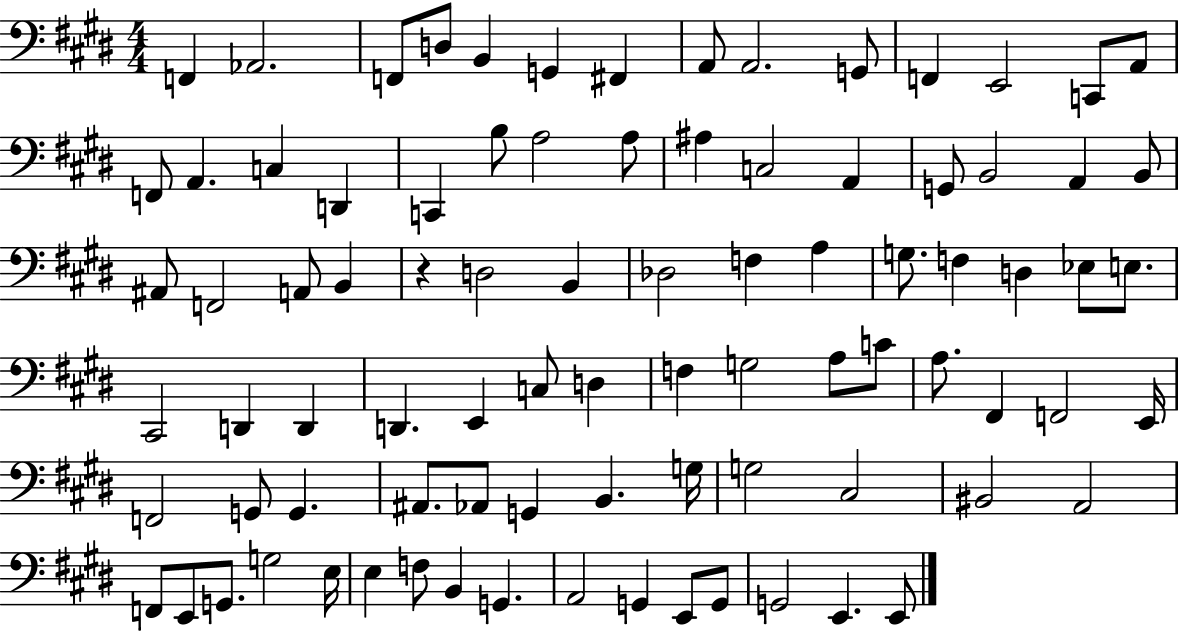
X:1
T:
M:4/4
L:1/8
K:E clef=bass
=F,,2 _A,,6 | =F,, =D, B,,2 =G,,2 ^F,,2 | A,, A,,6 =G,, | =F,,2 E,,4 =C,, A,, |
=F,, A,,3 =C,2 =D,,2 | =C,,2 B, A,4 A, | ^A,2 =C,4 =A,,2 | =G,, B,,4 A,,2 B,, |
^A,, =F,,4 =A,, B,,2 | z2 =D,4 B,,2 | _D,4 =F,2 A,2 | =G,3/2 =F,2 =D,2 _E, =E,3/2 |
C,,4 =D,,2 =D,,2 | =D,,3 E,,2 =C, =D,2 | =F,2 =G,4 A, =C | A,3/2 F,,2 =F,,4 E,,/2 |
=F,,4 =G,, =G,,3 | ^A,,3/2 _A,, =G,,2 B,,3 =G,/2 | =G,4 C,4 | ^B,,4 A,,4 |
=F,, E,, =G,,3/2 =G,4 E,/2 | E,2 =F, B,,2 =G,,3 | A,,4 =G,,2 E,, =G,, | =G,,4 E,,3 E,, |]